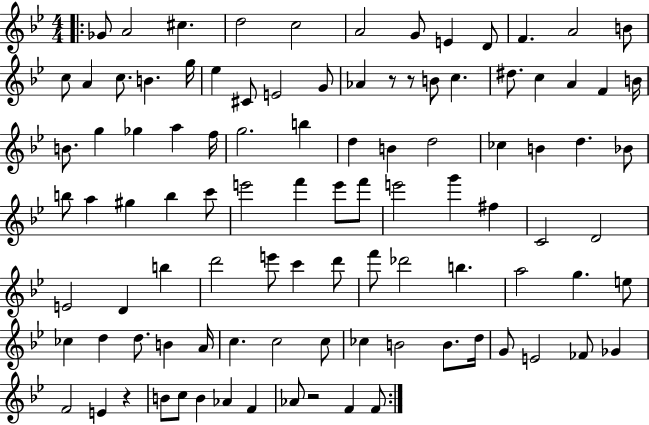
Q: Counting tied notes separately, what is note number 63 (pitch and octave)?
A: C6